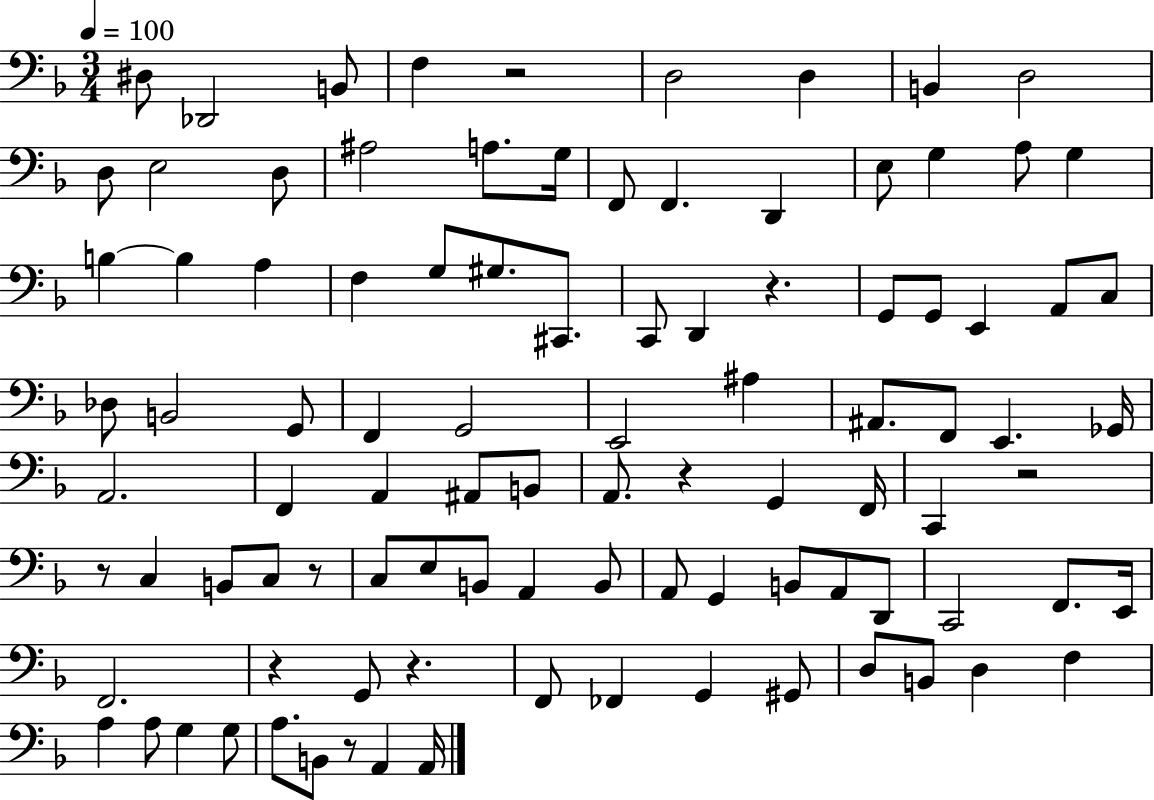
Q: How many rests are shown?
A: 9